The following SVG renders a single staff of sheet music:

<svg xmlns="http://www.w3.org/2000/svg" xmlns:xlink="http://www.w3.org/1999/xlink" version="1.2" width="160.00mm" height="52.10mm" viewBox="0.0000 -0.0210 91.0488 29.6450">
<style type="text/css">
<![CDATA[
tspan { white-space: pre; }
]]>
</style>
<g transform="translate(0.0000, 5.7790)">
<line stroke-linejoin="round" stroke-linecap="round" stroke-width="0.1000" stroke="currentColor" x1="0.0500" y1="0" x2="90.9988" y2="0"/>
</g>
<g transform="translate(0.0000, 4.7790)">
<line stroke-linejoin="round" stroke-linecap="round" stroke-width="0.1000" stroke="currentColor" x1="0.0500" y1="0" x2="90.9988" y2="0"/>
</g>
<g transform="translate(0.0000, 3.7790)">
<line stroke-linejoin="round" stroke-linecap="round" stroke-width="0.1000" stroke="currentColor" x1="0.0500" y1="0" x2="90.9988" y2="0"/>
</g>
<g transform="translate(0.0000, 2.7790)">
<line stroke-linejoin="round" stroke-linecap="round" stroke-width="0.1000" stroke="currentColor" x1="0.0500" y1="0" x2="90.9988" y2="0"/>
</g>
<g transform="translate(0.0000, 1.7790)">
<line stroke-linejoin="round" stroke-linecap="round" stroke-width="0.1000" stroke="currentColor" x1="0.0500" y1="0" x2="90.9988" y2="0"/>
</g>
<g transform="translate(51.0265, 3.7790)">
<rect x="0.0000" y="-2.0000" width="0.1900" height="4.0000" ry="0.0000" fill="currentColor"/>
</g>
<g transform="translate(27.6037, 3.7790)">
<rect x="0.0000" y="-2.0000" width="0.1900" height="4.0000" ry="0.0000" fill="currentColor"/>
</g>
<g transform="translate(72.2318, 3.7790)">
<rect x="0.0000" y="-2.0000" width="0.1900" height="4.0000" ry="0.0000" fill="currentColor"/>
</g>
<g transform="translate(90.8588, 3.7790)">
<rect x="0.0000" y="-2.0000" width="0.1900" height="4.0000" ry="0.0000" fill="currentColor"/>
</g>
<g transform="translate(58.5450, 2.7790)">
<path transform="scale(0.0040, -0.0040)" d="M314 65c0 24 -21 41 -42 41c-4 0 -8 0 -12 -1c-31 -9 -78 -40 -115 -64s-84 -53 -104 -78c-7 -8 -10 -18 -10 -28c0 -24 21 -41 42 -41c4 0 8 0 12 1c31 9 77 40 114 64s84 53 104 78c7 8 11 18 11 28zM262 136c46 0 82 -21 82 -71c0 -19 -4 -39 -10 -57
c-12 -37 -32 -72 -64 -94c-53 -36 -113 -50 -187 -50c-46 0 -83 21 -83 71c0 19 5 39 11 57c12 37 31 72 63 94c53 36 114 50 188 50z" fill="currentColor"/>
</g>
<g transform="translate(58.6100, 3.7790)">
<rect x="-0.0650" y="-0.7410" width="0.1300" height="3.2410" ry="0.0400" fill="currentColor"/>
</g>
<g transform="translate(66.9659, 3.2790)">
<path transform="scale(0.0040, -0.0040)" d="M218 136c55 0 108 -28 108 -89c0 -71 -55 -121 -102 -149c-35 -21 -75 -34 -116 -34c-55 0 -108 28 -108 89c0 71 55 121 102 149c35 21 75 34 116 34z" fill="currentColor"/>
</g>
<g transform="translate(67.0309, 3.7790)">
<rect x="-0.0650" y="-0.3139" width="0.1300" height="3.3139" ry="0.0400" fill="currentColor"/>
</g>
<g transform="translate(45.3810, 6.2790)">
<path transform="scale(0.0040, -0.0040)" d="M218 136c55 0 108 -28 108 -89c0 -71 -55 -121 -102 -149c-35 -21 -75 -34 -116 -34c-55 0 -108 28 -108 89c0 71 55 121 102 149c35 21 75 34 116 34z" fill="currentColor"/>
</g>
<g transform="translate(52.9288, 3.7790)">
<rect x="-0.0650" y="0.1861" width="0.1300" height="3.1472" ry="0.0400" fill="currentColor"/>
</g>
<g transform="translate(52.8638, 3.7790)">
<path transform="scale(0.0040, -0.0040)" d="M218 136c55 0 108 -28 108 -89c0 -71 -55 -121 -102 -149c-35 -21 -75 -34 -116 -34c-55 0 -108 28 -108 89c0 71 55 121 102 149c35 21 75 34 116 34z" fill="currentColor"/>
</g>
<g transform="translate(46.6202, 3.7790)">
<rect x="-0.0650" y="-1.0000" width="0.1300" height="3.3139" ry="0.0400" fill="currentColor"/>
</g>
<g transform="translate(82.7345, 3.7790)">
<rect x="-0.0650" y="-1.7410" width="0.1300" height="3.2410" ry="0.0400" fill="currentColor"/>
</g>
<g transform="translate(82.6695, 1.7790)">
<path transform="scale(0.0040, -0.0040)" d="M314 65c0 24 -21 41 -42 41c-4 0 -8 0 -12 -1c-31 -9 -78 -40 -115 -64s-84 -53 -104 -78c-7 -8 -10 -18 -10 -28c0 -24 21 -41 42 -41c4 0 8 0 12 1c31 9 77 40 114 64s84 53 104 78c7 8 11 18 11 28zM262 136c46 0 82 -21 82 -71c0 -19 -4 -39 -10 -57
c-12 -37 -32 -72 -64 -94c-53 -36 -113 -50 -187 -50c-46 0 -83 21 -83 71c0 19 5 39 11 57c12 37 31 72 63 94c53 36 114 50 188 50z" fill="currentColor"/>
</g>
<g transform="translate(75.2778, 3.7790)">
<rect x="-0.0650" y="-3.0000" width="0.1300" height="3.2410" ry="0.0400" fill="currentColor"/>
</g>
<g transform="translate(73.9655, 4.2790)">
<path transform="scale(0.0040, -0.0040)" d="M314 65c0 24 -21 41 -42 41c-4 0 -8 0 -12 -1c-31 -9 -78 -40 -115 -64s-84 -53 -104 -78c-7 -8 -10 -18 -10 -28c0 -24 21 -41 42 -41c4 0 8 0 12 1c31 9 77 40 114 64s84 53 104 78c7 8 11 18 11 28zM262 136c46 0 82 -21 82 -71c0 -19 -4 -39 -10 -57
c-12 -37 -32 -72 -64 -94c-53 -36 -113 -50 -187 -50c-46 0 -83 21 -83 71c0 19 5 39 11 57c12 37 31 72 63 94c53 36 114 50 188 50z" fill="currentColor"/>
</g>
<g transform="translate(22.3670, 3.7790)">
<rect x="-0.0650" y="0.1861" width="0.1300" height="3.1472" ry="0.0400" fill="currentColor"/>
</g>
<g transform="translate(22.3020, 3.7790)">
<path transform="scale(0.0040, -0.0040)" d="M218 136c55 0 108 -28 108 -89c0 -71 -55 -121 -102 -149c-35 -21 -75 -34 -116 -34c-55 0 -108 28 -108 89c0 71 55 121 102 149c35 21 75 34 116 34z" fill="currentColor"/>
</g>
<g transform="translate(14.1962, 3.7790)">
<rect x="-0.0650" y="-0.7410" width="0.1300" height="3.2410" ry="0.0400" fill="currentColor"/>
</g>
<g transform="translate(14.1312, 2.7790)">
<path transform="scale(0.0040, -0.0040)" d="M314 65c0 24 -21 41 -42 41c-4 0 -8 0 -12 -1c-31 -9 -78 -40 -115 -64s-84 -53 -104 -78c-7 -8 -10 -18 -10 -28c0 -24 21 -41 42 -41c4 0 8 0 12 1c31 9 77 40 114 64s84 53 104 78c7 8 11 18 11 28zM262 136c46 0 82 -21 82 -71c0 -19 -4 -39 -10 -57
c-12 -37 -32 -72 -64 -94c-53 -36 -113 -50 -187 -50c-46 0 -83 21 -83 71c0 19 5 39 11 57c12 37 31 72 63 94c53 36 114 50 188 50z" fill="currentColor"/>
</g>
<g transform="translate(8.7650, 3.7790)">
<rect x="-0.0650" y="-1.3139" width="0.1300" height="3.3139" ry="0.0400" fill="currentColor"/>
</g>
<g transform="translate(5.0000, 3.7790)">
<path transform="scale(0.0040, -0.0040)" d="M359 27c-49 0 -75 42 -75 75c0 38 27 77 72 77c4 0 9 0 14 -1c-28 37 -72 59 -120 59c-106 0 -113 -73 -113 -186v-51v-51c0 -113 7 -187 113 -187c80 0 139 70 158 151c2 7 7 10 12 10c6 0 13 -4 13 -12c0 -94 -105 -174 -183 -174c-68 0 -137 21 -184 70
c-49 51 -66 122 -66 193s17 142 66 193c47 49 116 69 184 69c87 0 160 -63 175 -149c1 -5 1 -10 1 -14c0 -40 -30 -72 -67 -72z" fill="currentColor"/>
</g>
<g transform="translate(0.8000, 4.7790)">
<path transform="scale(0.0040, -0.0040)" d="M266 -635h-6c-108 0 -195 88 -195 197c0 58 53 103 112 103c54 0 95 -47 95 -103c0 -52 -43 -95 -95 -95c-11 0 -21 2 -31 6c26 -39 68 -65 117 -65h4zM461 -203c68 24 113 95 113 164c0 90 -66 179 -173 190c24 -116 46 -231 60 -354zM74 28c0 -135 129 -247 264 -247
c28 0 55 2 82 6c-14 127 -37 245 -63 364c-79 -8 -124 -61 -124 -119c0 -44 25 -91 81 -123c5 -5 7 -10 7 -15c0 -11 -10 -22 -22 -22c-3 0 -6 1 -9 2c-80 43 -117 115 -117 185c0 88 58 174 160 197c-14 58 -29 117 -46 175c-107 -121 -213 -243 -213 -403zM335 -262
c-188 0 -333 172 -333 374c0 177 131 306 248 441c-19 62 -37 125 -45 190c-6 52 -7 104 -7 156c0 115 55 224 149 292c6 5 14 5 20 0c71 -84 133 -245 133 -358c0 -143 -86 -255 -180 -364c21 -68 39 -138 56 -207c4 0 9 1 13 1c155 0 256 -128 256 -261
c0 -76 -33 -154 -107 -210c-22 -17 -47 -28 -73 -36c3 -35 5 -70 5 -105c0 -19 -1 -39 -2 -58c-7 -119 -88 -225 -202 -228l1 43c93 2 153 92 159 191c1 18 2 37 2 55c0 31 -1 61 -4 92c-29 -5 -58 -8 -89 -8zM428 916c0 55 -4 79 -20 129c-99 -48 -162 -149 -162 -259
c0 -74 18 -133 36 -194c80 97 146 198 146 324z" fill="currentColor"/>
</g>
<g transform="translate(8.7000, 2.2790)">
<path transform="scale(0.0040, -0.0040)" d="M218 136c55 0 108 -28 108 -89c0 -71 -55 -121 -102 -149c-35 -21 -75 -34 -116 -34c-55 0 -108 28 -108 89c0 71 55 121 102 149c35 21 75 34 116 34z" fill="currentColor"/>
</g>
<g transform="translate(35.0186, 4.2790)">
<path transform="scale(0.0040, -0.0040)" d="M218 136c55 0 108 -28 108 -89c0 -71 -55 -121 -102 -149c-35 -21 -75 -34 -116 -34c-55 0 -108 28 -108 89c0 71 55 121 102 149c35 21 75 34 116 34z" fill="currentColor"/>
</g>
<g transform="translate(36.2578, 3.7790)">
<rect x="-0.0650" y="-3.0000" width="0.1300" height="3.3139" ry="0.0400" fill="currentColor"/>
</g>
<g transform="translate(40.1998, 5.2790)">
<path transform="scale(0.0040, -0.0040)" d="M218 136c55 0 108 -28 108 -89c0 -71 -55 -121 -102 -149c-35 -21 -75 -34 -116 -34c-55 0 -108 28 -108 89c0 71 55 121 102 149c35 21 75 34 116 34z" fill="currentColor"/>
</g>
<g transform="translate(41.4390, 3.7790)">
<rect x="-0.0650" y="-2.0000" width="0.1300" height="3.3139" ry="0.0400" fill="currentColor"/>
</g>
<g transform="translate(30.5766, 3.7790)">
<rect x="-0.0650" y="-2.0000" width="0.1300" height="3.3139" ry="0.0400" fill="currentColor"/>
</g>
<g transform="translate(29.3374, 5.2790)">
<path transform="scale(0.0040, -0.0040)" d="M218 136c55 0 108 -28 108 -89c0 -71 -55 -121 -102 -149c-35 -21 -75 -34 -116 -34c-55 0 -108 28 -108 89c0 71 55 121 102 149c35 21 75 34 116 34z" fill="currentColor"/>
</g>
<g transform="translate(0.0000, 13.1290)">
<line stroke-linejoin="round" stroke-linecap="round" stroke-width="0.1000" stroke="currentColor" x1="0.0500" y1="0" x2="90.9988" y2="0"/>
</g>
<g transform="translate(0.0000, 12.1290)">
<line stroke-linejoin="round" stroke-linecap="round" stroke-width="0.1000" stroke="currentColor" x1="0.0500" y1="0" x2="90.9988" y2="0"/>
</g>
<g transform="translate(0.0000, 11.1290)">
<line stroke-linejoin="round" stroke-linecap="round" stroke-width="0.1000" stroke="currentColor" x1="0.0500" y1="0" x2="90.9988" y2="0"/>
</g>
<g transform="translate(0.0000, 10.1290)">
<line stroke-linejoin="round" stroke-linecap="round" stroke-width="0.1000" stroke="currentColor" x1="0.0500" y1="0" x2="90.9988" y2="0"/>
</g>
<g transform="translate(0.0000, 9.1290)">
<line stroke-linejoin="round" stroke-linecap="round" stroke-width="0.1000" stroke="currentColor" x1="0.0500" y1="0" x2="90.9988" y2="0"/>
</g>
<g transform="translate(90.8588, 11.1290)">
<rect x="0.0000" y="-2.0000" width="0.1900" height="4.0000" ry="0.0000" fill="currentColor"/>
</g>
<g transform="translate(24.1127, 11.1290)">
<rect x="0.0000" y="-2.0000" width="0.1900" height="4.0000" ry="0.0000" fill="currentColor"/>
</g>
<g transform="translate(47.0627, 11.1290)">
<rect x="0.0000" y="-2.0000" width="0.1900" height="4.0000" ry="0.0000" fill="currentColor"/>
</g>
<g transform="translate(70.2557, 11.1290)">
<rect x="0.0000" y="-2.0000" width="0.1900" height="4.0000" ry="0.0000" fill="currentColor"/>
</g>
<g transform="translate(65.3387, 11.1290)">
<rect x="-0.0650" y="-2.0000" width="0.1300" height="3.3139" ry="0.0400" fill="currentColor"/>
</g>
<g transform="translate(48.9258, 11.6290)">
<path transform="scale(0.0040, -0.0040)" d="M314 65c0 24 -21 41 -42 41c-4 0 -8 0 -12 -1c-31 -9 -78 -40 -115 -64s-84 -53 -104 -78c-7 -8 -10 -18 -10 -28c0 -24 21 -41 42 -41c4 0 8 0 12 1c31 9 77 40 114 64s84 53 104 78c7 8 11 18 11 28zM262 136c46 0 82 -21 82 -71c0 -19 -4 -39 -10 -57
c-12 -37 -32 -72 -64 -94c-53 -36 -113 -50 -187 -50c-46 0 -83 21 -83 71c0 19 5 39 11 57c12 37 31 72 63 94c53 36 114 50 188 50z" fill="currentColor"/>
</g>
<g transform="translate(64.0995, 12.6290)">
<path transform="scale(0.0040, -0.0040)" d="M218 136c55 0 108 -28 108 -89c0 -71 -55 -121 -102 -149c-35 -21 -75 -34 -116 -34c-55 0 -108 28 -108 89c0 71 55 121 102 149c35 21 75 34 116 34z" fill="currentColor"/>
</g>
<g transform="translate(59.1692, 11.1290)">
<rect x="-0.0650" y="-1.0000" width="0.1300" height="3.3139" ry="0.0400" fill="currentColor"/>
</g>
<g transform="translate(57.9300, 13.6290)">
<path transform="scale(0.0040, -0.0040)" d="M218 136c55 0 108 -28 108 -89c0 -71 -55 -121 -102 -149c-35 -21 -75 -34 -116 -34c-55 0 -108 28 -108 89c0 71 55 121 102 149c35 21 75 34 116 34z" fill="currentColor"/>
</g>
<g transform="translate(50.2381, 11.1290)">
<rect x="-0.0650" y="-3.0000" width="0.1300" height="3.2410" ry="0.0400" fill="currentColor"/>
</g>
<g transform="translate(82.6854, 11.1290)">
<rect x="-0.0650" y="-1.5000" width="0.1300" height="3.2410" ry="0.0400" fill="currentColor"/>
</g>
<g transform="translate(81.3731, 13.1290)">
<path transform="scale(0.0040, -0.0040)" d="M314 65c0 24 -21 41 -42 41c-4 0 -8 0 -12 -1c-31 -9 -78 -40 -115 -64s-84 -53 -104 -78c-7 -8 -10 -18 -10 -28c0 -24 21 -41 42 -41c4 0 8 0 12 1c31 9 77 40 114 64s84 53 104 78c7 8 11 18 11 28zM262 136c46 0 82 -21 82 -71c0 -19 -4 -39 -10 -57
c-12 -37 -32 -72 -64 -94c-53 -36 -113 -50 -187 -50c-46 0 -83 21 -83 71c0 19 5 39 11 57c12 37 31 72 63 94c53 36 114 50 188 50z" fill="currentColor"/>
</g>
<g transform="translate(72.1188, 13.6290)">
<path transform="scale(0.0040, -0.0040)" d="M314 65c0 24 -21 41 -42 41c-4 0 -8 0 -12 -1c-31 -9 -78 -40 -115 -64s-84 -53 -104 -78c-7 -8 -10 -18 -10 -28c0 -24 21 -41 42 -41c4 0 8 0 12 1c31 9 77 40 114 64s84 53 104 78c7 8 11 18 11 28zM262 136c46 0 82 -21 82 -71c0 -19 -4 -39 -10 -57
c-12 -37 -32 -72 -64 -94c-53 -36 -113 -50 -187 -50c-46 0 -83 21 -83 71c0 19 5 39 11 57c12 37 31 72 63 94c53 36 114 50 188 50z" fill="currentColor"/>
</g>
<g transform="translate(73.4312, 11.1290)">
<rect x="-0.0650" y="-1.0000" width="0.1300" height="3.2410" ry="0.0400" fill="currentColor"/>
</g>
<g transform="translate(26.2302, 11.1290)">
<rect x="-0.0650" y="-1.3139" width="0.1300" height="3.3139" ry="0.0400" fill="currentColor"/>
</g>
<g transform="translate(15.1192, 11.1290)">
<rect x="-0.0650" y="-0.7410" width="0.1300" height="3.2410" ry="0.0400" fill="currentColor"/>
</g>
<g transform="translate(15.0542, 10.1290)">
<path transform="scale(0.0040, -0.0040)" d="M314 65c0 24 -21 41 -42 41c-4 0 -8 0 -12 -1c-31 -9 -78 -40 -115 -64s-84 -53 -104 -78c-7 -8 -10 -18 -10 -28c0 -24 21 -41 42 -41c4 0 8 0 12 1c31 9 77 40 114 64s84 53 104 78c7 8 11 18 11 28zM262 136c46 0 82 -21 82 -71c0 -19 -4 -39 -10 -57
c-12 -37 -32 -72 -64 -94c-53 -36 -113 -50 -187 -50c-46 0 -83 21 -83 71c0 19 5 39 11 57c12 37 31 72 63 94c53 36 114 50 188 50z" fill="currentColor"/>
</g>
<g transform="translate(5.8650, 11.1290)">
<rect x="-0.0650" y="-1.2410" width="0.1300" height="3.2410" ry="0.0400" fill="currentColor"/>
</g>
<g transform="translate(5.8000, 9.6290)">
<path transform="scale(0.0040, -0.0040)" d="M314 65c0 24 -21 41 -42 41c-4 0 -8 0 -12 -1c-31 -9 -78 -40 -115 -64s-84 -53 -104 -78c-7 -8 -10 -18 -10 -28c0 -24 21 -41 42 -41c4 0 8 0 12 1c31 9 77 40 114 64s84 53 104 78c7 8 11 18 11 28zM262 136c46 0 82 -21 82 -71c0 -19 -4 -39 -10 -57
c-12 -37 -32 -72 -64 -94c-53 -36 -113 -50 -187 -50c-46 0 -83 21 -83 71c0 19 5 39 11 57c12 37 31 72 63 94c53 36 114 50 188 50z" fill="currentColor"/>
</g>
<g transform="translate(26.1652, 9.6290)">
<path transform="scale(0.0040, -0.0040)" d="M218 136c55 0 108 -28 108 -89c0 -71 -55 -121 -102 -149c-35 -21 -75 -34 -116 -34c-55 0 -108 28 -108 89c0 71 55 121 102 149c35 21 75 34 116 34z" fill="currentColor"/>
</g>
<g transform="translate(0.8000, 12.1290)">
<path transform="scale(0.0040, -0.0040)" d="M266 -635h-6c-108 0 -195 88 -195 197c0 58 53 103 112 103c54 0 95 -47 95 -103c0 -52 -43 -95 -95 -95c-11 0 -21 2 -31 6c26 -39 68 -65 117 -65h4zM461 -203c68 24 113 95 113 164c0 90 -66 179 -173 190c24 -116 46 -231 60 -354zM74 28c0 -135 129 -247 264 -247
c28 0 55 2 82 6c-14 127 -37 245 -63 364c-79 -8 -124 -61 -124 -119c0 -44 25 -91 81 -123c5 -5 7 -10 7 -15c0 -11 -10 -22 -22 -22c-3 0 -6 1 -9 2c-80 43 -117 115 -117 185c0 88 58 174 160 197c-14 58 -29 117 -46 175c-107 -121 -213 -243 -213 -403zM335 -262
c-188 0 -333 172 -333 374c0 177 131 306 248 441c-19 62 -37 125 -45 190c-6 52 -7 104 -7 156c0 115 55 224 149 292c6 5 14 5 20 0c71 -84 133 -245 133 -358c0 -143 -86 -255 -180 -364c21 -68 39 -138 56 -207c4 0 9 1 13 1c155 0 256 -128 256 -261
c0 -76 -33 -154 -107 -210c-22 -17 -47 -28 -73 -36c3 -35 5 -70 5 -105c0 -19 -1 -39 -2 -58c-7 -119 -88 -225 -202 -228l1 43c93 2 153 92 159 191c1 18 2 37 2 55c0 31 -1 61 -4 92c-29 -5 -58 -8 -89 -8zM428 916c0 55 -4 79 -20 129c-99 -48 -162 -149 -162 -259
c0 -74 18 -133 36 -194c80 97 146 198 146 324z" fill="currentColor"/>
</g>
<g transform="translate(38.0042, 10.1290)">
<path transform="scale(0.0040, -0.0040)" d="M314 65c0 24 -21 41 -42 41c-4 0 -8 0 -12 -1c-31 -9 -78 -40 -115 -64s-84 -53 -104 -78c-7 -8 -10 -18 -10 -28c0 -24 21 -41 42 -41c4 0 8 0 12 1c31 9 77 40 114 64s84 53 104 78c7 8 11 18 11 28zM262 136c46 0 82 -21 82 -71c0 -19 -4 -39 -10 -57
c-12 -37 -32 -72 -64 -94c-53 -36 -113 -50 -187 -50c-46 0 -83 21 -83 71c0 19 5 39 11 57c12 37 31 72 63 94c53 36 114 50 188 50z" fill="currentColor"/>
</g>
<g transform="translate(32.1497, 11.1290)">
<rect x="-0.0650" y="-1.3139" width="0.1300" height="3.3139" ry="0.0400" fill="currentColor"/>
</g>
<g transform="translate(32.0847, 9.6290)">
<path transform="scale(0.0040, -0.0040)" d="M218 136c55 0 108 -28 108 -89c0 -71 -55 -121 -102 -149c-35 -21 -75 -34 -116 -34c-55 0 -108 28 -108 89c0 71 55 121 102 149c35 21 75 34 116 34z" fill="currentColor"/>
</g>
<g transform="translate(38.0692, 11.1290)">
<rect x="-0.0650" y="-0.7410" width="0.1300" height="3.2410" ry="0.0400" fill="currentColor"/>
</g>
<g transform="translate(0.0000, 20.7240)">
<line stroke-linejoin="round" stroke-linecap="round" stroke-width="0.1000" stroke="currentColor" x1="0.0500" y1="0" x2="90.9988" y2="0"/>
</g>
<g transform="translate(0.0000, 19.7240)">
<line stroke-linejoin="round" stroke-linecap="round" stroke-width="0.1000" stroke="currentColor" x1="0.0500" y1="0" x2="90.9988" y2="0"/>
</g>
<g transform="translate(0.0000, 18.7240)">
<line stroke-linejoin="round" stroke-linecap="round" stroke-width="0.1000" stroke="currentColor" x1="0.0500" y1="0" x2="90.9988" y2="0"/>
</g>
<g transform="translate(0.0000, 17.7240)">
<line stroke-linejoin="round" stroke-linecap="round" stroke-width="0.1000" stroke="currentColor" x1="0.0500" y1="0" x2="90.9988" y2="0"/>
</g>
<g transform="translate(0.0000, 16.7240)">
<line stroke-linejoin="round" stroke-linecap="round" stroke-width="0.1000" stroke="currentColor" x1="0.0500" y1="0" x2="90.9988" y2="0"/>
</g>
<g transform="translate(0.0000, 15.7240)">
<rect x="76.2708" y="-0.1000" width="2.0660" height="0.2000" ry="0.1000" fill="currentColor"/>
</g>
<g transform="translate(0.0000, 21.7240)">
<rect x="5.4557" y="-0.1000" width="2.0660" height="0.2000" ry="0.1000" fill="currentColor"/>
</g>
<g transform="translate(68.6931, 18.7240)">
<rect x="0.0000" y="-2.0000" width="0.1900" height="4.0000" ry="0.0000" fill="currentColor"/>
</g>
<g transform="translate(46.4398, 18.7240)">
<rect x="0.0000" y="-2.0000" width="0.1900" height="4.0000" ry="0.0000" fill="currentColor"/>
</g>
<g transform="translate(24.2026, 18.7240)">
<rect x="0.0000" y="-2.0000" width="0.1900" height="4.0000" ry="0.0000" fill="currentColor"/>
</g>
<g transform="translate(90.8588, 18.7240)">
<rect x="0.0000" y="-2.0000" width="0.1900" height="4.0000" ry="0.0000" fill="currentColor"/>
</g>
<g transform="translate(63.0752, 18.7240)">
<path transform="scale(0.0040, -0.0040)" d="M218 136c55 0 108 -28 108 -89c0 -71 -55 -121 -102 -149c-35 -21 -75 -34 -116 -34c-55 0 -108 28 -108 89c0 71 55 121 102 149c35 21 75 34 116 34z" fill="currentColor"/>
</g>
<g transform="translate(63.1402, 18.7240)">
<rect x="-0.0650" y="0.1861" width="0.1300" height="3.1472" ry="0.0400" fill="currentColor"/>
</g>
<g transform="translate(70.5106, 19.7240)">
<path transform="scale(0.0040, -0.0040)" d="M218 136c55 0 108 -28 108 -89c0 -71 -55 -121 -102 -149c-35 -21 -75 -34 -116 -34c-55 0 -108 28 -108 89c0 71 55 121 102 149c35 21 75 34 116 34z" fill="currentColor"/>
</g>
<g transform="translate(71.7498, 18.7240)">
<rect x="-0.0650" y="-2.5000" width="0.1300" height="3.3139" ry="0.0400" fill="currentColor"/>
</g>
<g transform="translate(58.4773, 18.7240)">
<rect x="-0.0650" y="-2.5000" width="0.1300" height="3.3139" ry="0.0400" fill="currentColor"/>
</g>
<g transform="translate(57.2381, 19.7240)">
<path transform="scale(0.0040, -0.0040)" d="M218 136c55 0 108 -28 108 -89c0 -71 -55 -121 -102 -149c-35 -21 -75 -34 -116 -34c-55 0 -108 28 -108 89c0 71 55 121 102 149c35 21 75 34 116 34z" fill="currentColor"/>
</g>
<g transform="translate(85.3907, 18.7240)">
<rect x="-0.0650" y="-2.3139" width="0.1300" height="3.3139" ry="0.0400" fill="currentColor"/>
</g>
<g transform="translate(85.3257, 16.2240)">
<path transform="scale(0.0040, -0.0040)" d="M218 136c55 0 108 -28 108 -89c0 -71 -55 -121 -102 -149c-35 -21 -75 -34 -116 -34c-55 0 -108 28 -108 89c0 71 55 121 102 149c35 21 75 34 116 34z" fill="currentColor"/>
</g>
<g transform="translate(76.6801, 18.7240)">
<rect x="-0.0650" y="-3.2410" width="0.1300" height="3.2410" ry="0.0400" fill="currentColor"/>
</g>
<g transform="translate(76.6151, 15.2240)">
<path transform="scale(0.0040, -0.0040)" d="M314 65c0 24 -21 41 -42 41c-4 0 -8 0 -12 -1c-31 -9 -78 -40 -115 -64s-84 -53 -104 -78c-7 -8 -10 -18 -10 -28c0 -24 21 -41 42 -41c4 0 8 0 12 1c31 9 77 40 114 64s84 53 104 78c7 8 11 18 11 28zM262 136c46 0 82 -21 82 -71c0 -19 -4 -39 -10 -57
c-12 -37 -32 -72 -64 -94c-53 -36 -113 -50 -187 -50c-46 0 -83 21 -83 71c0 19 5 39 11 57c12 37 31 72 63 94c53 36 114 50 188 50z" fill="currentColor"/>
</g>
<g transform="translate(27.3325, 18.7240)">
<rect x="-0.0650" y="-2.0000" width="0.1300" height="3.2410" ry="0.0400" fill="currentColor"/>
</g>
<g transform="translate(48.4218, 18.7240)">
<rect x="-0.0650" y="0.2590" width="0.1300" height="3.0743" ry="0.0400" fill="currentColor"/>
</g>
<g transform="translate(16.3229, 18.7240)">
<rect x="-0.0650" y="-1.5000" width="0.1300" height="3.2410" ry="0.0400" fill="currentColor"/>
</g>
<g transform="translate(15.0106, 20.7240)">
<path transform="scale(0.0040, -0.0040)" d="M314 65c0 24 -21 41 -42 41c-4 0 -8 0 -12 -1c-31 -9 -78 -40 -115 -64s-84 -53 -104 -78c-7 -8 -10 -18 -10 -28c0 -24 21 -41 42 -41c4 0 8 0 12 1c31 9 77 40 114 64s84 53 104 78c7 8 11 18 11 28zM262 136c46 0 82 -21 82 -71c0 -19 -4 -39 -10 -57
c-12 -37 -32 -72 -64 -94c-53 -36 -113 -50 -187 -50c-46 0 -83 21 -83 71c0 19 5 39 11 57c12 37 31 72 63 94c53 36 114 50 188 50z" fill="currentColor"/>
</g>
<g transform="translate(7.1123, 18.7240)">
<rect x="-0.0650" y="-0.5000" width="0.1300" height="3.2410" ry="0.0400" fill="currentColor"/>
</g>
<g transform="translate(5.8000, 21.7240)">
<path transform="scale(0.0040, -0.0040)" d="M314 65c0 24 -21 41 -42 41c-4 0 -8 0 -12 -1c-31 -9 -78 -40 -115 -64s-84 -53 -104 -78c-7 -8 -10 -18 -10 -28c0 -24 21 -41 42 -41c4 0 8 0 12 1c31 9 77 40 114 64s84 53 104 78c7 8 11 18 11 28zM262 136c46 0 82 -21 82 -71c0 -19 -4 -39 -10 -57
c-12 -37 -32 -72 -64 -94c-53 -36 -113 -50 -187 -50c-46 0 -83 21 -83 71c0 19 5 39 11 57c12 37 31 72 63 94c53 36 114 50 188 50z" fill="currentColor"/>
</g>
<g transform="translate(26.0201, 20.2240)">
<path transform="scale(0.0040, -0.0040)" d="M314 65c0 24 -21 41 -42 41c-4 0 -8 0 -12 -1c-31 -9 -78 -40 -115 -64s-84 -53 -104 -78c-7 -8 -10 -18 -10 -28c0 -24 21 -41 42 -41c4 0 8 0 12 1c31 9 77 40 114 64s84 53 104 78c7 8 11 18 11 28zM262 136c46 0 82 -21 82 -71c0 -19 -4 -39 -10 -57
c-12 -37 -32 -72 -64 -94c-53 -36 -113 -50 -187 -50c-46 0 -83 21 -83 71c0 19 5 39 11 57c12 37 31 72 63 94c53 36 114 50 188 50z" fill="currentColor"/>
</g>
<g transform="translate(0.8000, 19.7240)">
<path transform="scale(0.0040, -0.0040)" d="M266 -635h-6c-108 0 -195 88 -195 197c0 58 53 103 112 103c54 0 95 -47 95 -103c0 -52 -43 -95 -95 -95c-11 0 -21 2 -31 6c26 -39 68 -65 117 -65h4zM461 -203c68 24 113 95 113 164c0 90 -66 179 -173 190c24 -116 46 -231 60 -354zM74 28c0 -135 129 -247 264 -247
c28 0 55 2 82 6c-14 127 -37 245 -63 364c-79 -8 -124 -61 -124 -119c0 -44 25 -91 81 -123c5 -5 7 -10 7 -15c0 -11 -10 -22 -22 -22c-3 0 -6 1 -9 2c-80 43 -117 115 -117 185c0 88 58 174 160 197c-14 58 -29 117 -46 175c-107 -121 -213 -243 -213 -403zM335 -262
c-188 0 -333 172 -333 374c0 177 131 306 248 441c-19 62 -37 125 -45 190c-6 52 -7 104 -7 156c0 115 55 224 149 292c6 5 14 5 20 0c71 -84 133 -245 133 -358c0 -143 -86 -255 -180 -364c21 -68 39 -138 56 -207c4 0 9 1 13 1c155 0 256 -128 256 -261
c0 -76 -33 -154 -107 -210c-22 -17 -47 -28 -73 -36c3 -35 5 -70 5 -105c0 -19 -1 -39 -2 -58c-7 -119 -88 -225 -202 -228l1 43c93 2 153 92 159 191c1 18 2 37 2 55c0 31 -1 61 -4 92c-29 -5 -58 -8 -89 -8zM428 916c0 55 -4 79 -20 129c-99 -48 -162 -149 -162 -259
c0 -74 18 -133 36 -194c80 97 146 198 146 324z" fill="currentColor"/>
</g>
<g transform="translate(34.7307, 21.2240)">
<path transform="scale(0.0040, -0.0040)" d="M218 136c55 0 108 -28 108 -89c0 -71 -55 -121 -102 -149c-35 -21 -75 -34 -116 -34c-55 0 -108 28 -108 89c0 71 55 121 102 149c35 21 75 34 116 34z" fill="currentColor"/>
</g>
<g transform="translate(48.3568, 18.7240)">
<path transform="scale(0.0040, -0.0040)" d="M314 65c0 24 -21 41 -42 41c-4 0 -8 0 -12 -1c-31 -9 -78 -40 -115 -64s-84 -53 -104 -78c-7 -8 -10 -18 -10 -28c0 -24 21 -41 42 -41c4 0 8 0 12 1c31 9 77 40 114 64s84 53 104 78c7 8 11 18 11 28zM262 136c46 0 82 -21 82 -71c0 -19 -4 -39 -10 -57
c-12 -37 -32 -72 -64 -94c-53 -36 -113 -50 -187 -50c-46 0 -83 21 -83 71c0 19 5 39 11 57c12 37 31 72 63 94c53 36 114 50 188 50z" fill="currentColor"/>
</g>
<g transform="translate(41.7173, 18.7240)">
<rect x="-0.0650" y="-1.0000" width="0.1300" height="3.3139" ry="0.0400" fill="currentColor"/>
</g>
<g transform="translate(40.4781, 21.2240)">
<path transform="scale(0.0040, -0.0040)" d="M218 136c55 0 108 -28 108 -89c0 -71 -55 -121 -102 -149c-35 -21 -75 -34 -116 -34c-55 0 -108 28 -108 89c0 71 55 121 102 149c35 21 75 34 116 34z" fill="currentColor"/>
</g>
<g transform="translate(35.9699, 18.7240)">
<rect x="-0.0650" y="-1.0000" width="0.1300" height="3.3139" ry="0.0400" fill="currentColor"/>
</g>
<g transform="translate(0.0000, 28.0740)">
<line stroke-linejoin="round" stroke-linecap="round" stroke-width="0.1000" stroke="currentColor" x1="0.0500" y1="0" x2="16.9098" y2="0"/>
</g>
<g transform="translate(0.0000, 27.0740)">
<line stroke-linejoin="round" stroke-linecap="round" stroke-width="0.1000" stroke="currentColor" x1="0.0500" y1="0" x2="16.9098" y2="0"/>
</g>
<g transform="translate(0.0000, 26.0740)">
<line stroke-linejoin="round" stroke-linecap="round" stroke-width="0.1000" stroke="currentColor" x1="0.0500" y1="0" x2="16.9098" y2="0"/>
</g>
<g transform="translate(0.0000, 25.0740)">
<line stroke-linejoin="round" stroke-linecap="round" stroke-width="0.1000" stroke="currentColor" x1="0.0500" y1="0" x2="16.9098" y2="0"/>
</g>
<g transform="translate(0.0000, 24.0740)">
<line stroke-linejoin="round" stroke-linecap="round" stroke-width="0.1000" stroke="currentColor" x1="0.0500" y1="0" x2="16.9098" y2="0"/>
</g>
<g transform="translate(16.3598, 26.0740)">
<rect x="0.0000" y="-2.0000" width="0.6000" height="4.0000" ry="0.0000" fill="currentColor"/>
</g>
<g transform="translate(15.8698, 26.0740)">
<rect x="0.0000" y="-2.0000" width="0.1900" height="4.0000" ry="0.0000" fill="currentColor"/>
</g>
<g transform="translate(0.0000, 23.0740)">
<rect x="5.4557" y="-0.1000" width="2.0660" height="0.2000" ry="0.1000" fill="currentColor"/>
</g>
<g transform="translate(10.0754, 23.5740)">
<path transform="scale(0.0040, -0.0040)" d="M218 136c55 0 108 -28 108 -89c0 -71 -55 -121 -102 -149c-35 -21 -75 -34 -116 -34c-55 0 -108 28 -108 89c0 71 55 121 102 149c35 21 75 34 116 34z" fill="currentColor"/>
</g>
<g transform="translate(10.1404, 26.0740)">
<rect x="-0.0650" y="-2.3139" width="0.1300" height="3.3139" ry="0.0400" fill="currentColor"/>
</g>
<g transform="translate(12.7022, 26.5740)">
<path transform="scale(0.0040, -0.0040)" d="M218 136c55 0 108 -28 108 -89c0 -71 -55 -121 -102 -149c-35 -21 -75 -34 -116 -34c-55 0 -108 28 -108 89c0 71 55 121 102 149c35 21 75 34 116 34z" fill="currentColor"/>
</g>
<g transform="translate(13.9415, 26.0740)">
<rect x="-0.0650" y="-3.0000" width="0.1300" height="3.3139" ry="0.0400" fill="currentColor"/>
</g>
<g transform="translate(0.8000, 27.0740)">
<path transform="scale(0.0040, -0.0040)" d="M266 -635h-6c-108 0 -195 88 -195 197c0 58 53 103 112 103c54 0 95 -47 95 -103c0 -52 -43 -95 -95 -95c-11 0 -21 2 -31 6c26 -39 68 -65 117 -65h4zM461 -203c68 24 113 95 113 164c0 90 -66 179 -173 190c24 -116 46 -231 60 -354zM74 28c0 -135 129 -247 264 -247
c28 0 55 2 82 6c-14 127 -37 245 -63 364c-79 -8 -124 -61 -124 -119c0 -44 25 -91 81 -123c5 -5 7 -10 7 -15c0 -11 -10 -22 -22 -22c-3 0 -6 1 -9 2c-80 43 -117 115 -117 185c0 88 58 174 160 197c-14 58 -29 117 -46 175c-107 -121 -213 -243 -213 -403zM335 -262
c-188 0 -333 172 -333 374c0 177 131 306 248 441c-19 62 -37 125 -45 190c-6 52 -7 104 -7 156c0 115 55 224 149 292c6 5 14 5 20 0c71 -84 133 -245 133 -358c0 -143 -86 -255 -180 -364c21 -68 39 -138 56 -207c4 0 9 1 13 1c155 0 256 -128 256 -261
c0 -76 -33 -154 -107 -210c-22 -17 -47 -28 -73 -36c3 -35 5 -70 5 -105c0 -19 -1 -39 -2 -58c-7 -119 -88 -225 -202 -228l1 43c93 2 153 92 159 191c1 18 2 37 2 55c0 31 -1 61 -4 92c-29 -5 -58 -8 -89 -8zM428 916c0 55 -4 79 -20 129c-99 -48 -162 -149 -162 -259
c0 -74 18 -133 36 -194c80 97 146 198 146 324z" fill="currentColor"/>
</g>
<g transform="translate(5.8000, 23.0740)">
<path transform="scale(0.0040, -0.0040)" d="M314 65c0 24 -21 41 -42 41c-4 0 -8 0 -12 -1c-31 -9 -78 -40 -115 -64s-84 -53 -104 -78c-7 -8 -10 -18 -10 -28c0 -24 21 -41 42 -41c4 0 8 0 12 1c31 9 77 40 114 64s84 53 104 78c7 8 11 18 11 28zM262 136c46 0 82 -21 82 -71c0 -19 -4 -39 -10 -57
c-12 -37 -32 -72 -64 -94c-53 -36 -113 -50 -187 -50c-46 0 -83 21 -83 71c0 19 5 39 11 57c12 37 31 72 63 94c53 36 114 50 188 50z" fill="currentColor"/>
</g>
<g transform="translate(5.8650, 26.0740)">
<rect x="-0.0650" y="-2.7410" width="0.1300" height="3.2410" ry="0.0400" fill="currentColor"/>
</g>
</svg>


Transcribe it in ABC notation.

X:1
T:
M:C
L:1/8
K:C
e2 d4 B2 | F2 A2 F2 D2 | B2 d4 c2 | A4 f4 |
e4 d4 | e2 e2 d4 | A4 D2 F2 | D4 E4 |
C4 E4 | F4 D2 D2 | B4 G2 B2 | G2 b4 g2 |
a4 g2 A2 |]